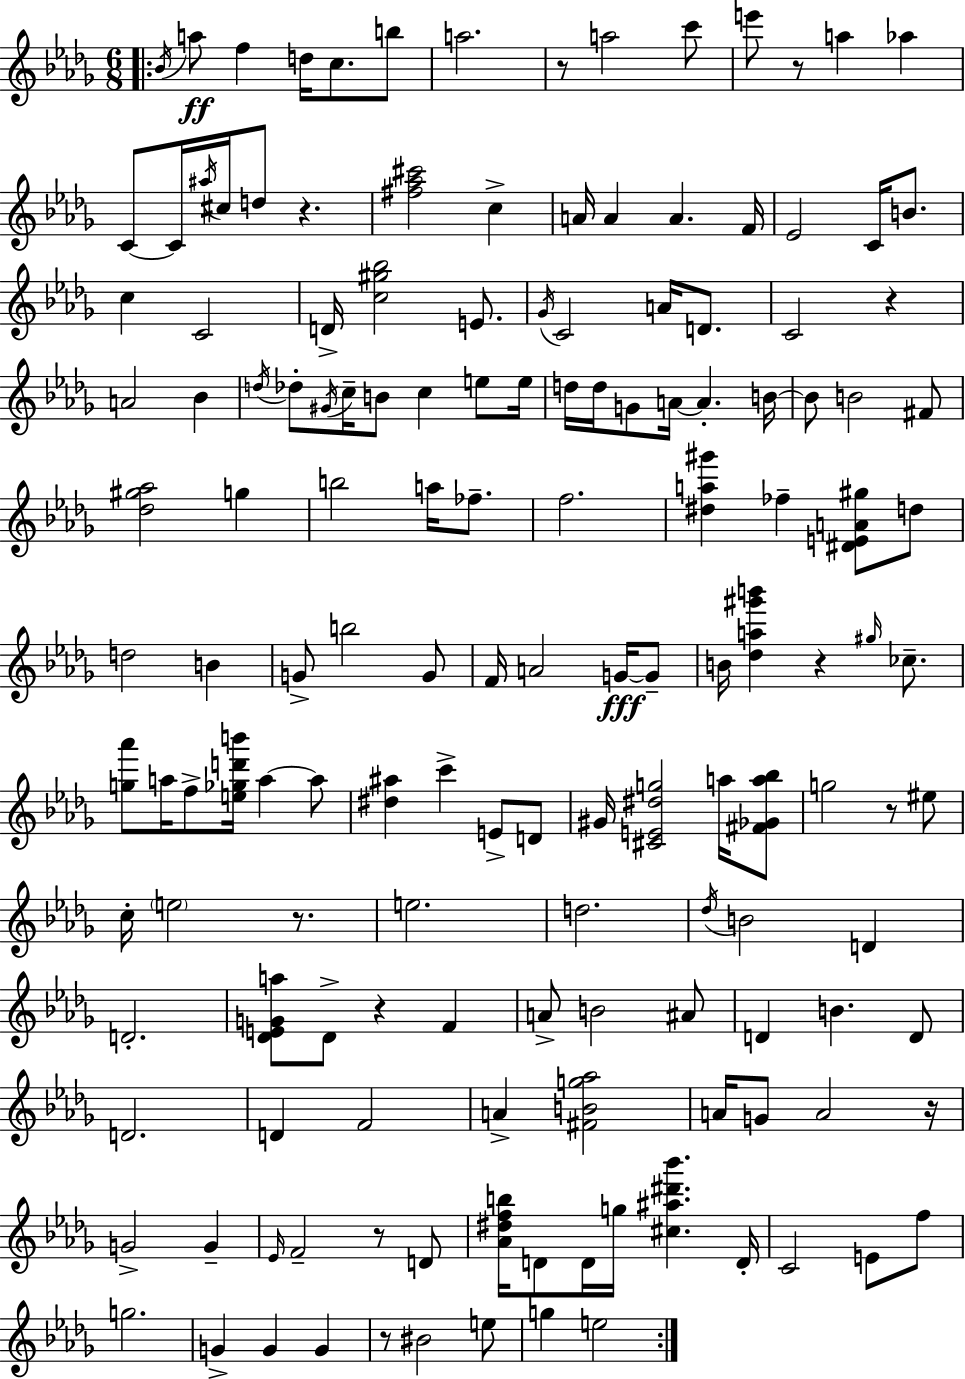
{Bb4/s} A5/e F5/q D5/s C5/e. B5/e A5/h. R/e A5/h C6/e E6/e R/e A5/q Ab5/q C4/e C4/s {A#5/s} C#5/s D5/e R/q. [F#5,Ab5,C#6]/h C5/q A4/s A4/q A4/q. F4/s Eb4/h C4/s B4/e. C5/q C4/h D4/s [C5,G#5,Bb5]/h E4/e. {Gb4/s} C4/h A4/s D4/e. C4/h R/q A4/h Bb4/q {D5/s} Db5/e {G#4/s} C5/s B4/e C5/q E5/e E5/s D5/s D5/s G4/e A4/s A4/q. B4/s B4/e B4/h F#4/e [Db5,G#5,Ab5]/h G5/q B5/h A5/s Fb5/e. F5/h. [D#5,A5,G#6]/q Fb5/q [D#4,E4,A4,G#5]/e D5/e D5/h B4/q G4/e B5/h G4/e F4/s A4/h G4/s G4/e B4/s [Db5,A5,G#6,B6]/q R/q {G#5/s} Cb5/e. [G5,Ab6]/e A5/s F5/e [E5,Gb5,D6,B6]/s A5/q A5/e [D#5,A#5]/q C6/q E4/e D4/e G#4/s [C#4,E4,D#5,G5]/h A5/s [F#4,Gb4,A5,Bb5]/e G5/h R/e E#5/e C5/s E5/h R/e. E5/h. D5/h. {Db5/s} B4/h D4/q D4/h. [Db4,E4,G4,A5]/e Db4/e R/q F4/q A4/e B4/h A#4/e D4/q B4/q. D4/e D4/h. D4/q F4/h A4/q [F#4,B4,G5,Ab5]/h A4/s G4/e A4/h R/s G4/h G4/q {Eb4/s} F4/h R/e D4/e [Ab4,D#5,F5,B5]/s D4/e D4/s G5/s [C#5,A#5,D#6,Bb6]/q. D4/s C4/h E4/e F5/e G5/h. G4/q G4/q G4/q R/e B#4/h E5/e G5/q E5/h